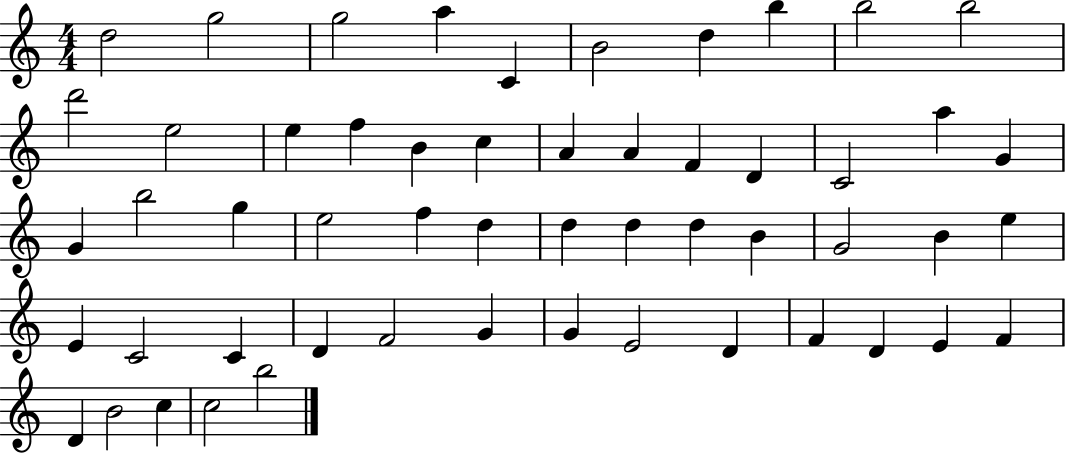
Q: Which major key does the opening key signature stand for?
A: C major